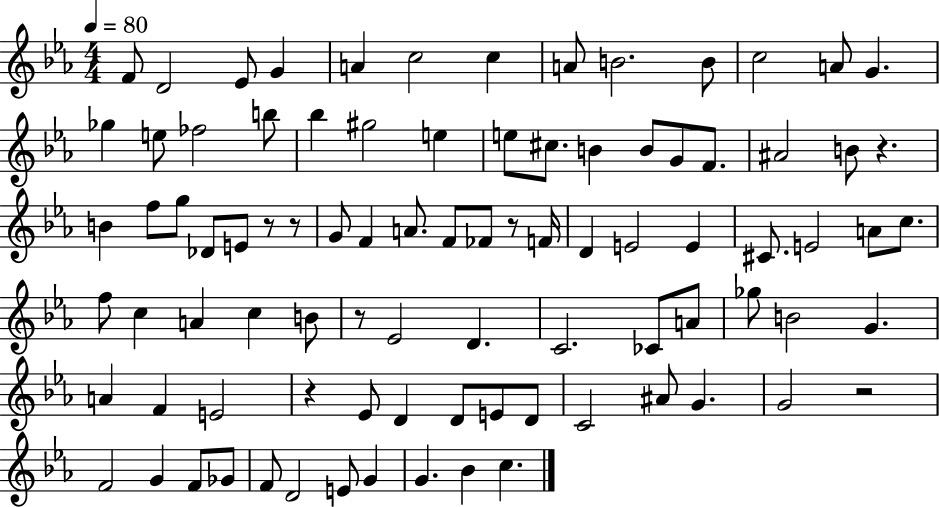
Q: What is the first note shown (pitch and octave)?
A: F4